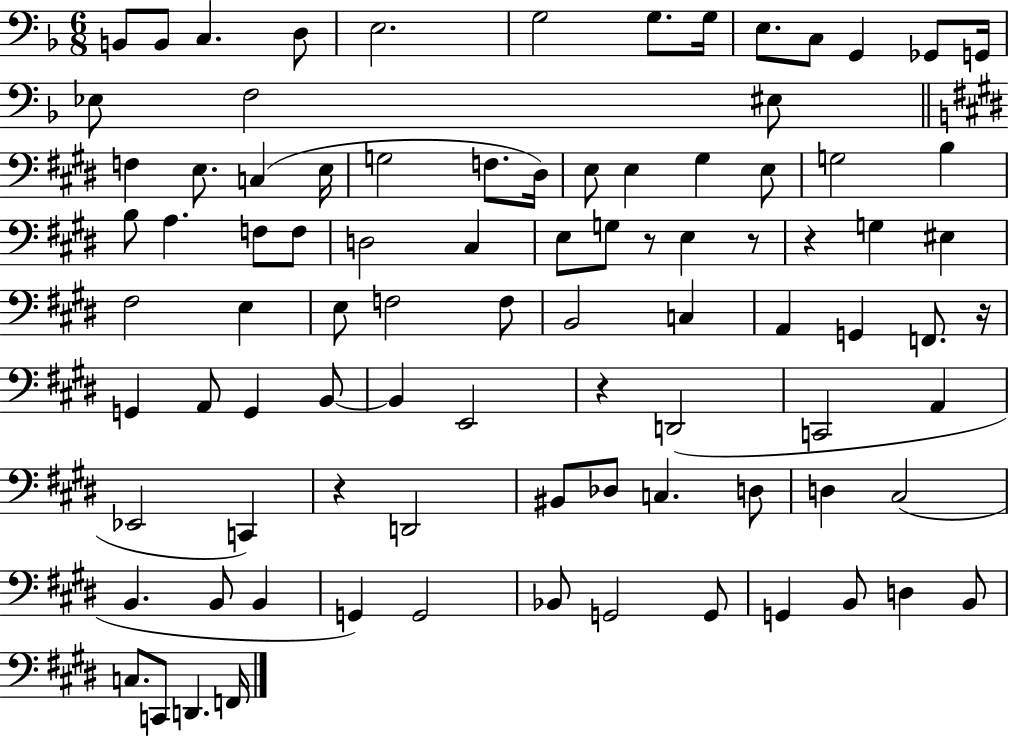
X:1
T:
M:6/8
L:1/8
K:F clef=bass
=B,, =B,, C,3 D, | E,6 | G,4 G,3/2 G,/2 | E,3/2 C, G,,2 _G,, =G,,/2 |
_E, F,4 ^E, ||
K:E clef=bass
=F,2 E,3/2 (=C,2 E,/2 | =G,4 =F,3/2 D,/2) | E, E,2 G,2 E, | =G,4 B,2 |
B, A,3 =F, =F, | =D,4 C,2 | E, =G, z E,2 z | z2 =G,2 ^E,2 |
F,4 E,2 | E, =F,4 =F, | B,,4 =C,2 | A,,2 =G,,2 =F,,3/2 z/2 |
=G,,2 A,, =G,,2 B,,- | B,,2 E,,4 | z2 (=D,,4 | =C,,4 A,,2 |
_E,,4 =C,,2) | z2 =D,,4 | ^B,, _D, =C,3 =D, | =D,2 (C,4 |
B,,3 B,, B,,2 | =G,,2) =G,,4 | _B,, =G,,4 =G,, | =G,,2 B,, =D,2 B,, |
=C,3/2 =C,, =D,,3 =F,,/2 |]